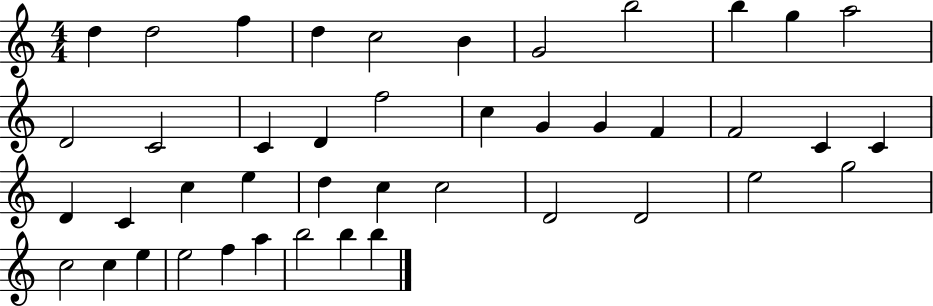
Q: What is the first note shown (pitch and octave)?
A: D5